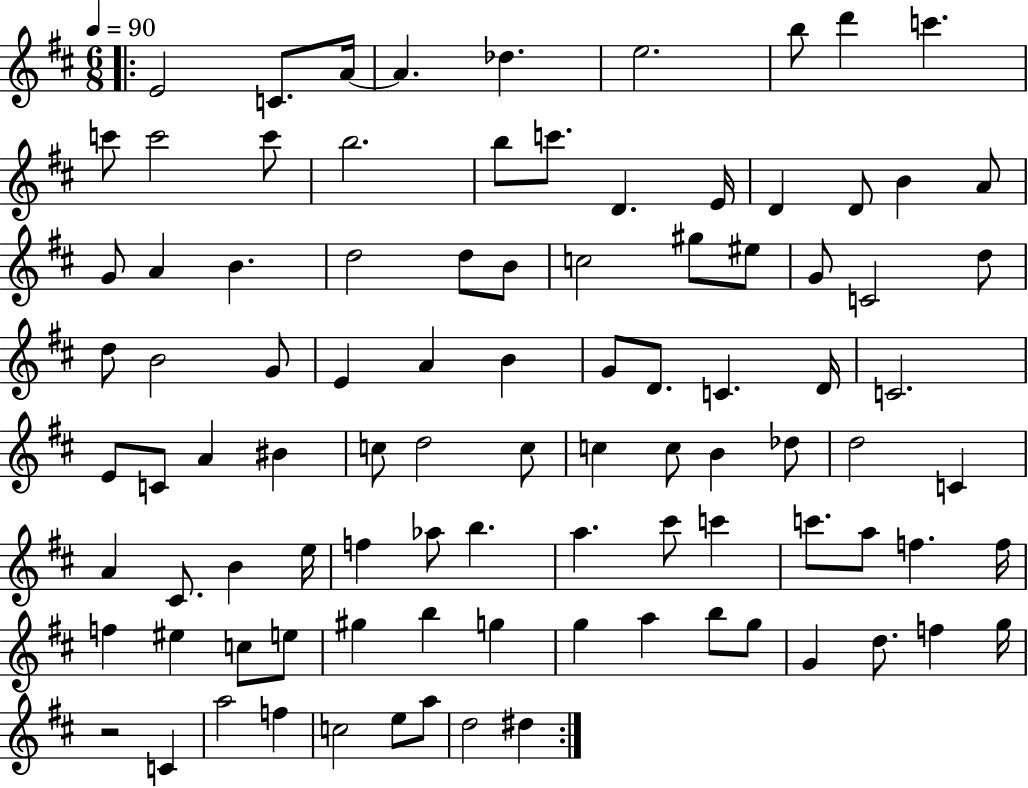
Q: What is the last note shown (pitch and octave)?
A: D#5